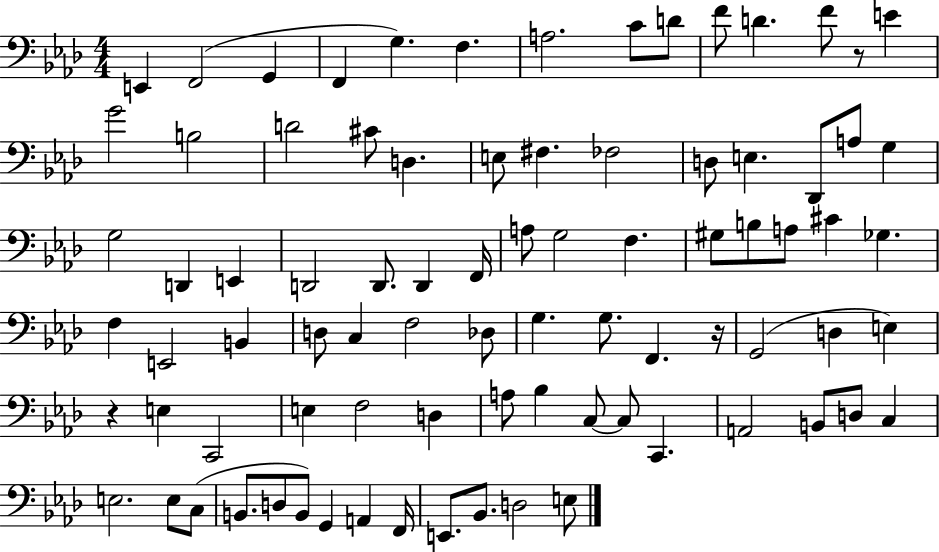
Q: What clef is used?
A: bass